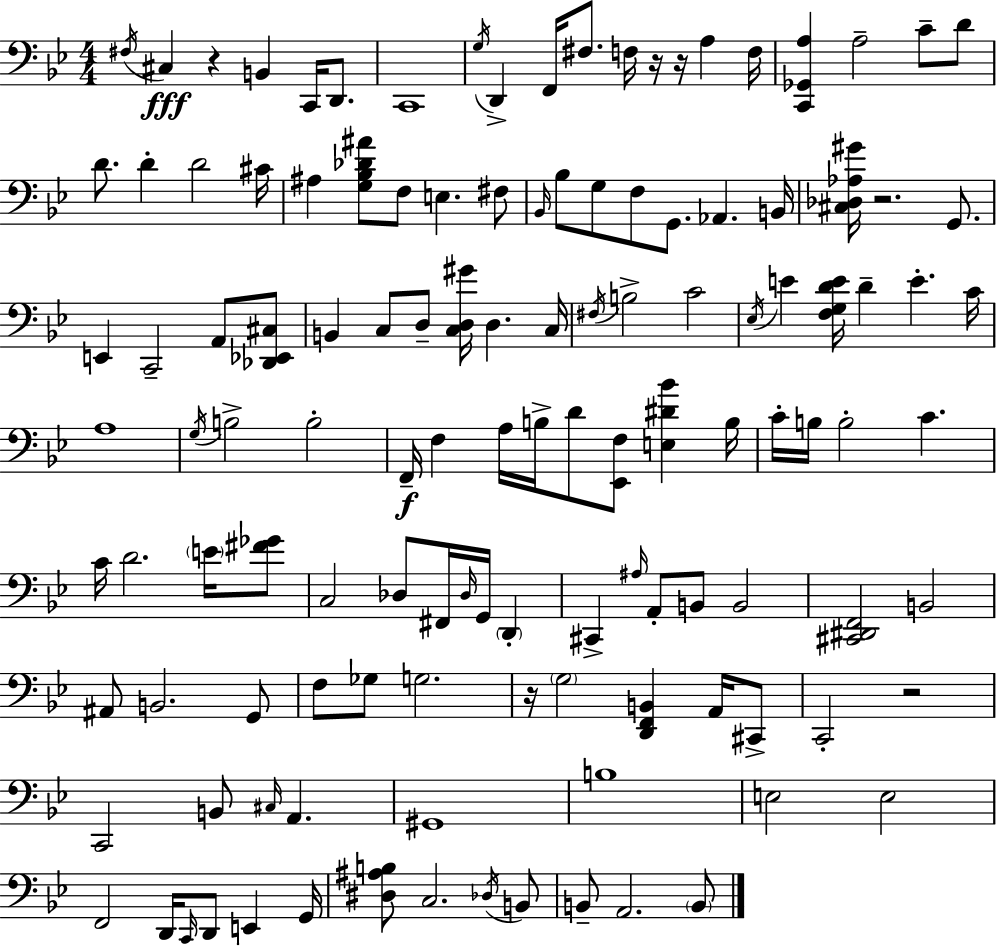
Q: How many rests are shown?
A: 6